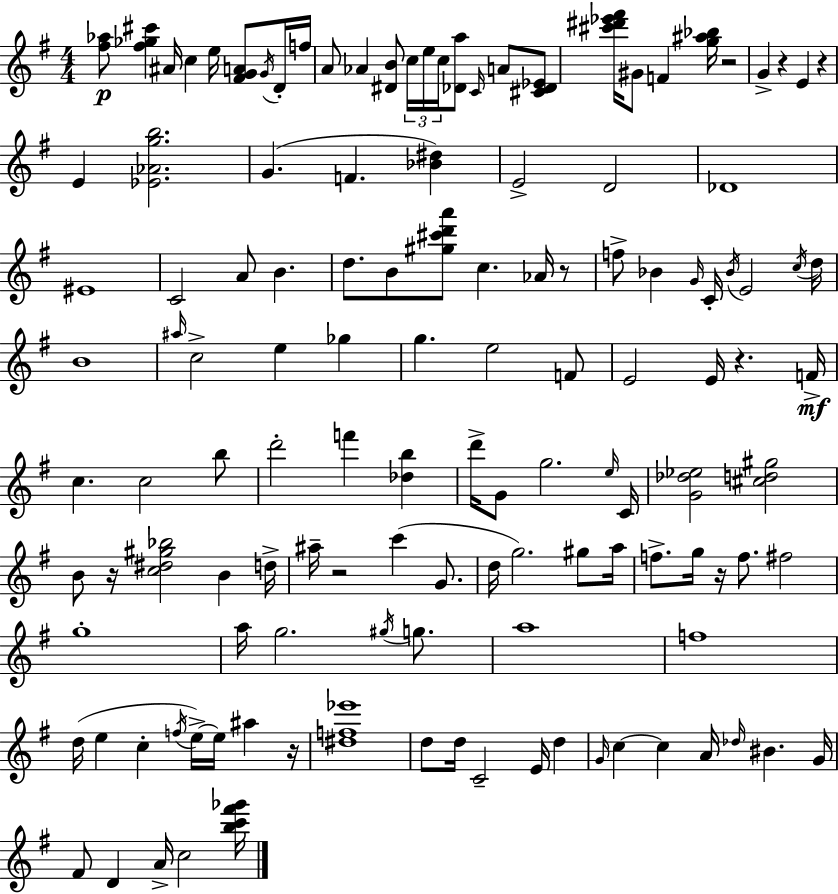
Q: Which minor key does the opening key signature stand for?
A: E minor